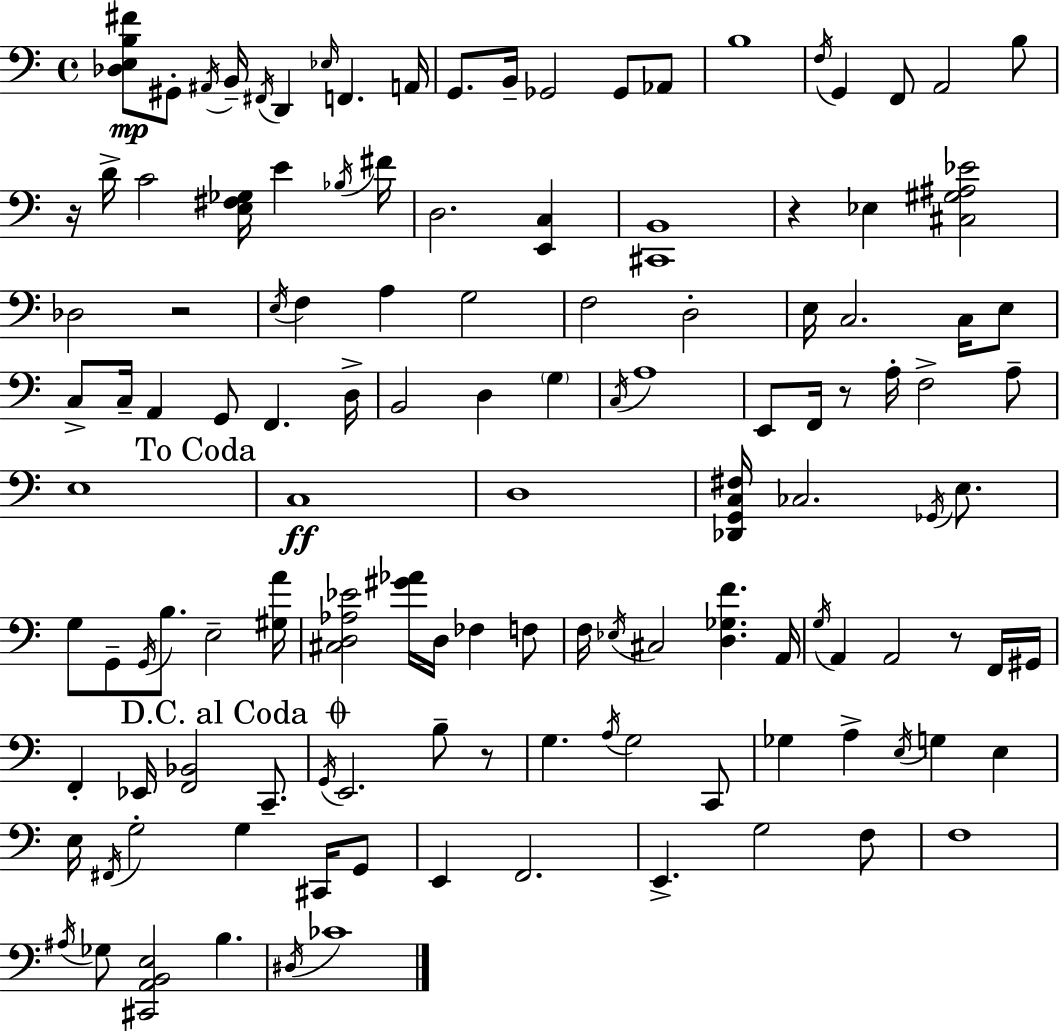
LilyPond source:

{
  \clef bass
  \time 4/4
  \defaultTimeSignature
  \key a \minor
  <des e b fis'>8\mp gis,8-. \acciaccatura { ais,16 } b,16-- \acciaccatura { fis,16 } d,4 \grace { ees16 } f,4. a,16 | g,8. b,16-- ges,2 ges,8 aes,8 | b1 | \acciaccatura { f16 } g,4 f,8 a,2 b8 | \break r16 d'16-> c'2 <e fis ges>16 e'4 \acciaccatura { bes16 } fis'16 | d2. <e, c>4 | <cis, b,>1 | r4 ees4 <cis gis ais ees'>2 | \break des2 r2 | \acciaccatura { e16 } f4 a4 g2 | f2 d2-. | e16 c2. c16 e8 | \break c8-> c16-- a,4 g,8 f,4. d16-> | b,2 d4 \parenthesize g4 | \acciaccatura { c16 } a1 | e,8 f,16 r8 a16-. f2-> a8-- | \break e1 | \once \override Score.RehearsalMark.break-visibility = #begin-of-line-invisible \once \override Score.RehearsalMark.self-alignment-X = #RIGHT \mark "To Coda" c1\ff | d1 | <des, g, c fis>16 ces2. \acciaccatura { ges,16 } e8. | \break g8 g,8-- \acciaccatura { g,16 } b8. e2-- <gis a'>16 | <cis d aes ees'>2 <gis' aes'>16 d16 fes4 f8 | f16 \acciaccatura { ees16 } cis2 <d ges f'>4. a,16 | \acciaccatura { g16 } a,4 a,2 r8 f,16 gis,16 | \break f,4-. ees,16 <f, bes,>2 c,8.-- | \once \override Score.RehearsalMark.break-visibility = #begin-of-line-invisible \once \override Score.RehearsalMark.self-alignment-X = #RIGHT \mark "D.C. al Coda" \acciaccatura { g,16 } <>^\markup { \musicglyph "scripts.coda" } e,2. b8-- r8 | g4. \acciaccatura { a16 } g2 c,8 | ges4 a4-> \acciaccatura { e16 } g4 e4 | \break e16 \acciaccatura { fis,16 } g2-. g4 cis,16 g,8 | e,4 f,2. | e,4.-> g2 f8 | f1 | \break \acciaccatura { ais16 } ges8 <cis, a, b, e>2 b4. | \acciaccatura { dis16 } ces'1 | \bar "|."
}